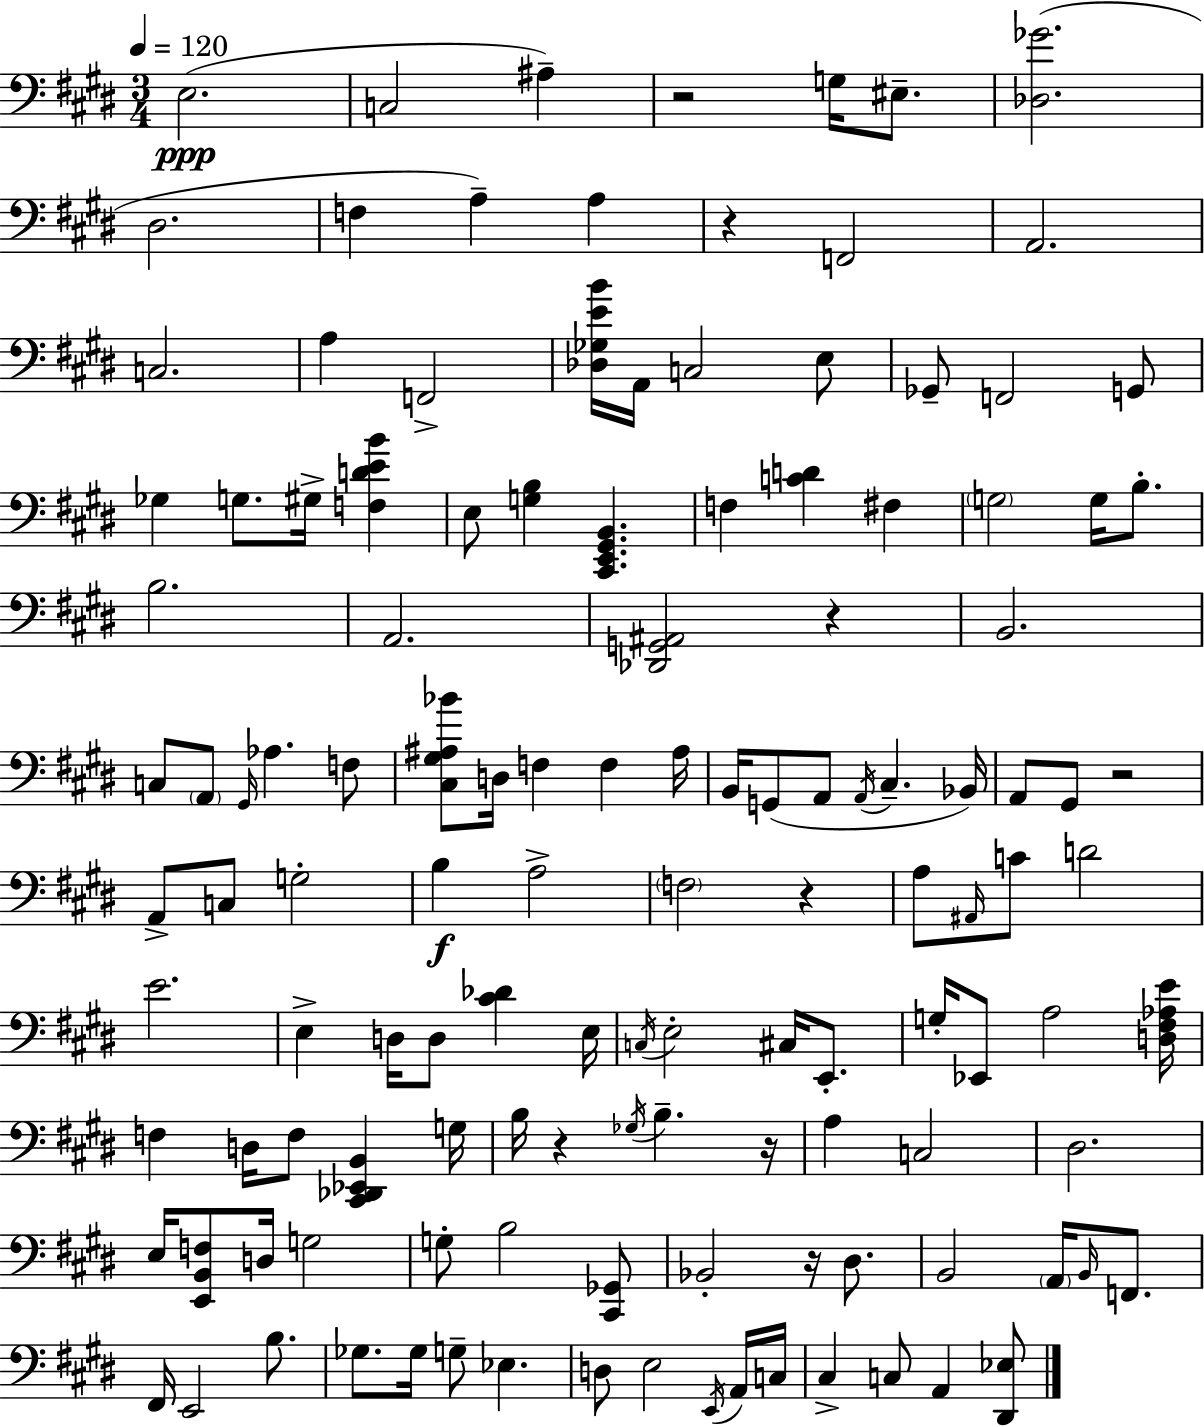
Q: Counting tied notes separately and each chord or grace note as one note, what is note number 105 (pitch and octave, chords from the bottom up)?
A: F2